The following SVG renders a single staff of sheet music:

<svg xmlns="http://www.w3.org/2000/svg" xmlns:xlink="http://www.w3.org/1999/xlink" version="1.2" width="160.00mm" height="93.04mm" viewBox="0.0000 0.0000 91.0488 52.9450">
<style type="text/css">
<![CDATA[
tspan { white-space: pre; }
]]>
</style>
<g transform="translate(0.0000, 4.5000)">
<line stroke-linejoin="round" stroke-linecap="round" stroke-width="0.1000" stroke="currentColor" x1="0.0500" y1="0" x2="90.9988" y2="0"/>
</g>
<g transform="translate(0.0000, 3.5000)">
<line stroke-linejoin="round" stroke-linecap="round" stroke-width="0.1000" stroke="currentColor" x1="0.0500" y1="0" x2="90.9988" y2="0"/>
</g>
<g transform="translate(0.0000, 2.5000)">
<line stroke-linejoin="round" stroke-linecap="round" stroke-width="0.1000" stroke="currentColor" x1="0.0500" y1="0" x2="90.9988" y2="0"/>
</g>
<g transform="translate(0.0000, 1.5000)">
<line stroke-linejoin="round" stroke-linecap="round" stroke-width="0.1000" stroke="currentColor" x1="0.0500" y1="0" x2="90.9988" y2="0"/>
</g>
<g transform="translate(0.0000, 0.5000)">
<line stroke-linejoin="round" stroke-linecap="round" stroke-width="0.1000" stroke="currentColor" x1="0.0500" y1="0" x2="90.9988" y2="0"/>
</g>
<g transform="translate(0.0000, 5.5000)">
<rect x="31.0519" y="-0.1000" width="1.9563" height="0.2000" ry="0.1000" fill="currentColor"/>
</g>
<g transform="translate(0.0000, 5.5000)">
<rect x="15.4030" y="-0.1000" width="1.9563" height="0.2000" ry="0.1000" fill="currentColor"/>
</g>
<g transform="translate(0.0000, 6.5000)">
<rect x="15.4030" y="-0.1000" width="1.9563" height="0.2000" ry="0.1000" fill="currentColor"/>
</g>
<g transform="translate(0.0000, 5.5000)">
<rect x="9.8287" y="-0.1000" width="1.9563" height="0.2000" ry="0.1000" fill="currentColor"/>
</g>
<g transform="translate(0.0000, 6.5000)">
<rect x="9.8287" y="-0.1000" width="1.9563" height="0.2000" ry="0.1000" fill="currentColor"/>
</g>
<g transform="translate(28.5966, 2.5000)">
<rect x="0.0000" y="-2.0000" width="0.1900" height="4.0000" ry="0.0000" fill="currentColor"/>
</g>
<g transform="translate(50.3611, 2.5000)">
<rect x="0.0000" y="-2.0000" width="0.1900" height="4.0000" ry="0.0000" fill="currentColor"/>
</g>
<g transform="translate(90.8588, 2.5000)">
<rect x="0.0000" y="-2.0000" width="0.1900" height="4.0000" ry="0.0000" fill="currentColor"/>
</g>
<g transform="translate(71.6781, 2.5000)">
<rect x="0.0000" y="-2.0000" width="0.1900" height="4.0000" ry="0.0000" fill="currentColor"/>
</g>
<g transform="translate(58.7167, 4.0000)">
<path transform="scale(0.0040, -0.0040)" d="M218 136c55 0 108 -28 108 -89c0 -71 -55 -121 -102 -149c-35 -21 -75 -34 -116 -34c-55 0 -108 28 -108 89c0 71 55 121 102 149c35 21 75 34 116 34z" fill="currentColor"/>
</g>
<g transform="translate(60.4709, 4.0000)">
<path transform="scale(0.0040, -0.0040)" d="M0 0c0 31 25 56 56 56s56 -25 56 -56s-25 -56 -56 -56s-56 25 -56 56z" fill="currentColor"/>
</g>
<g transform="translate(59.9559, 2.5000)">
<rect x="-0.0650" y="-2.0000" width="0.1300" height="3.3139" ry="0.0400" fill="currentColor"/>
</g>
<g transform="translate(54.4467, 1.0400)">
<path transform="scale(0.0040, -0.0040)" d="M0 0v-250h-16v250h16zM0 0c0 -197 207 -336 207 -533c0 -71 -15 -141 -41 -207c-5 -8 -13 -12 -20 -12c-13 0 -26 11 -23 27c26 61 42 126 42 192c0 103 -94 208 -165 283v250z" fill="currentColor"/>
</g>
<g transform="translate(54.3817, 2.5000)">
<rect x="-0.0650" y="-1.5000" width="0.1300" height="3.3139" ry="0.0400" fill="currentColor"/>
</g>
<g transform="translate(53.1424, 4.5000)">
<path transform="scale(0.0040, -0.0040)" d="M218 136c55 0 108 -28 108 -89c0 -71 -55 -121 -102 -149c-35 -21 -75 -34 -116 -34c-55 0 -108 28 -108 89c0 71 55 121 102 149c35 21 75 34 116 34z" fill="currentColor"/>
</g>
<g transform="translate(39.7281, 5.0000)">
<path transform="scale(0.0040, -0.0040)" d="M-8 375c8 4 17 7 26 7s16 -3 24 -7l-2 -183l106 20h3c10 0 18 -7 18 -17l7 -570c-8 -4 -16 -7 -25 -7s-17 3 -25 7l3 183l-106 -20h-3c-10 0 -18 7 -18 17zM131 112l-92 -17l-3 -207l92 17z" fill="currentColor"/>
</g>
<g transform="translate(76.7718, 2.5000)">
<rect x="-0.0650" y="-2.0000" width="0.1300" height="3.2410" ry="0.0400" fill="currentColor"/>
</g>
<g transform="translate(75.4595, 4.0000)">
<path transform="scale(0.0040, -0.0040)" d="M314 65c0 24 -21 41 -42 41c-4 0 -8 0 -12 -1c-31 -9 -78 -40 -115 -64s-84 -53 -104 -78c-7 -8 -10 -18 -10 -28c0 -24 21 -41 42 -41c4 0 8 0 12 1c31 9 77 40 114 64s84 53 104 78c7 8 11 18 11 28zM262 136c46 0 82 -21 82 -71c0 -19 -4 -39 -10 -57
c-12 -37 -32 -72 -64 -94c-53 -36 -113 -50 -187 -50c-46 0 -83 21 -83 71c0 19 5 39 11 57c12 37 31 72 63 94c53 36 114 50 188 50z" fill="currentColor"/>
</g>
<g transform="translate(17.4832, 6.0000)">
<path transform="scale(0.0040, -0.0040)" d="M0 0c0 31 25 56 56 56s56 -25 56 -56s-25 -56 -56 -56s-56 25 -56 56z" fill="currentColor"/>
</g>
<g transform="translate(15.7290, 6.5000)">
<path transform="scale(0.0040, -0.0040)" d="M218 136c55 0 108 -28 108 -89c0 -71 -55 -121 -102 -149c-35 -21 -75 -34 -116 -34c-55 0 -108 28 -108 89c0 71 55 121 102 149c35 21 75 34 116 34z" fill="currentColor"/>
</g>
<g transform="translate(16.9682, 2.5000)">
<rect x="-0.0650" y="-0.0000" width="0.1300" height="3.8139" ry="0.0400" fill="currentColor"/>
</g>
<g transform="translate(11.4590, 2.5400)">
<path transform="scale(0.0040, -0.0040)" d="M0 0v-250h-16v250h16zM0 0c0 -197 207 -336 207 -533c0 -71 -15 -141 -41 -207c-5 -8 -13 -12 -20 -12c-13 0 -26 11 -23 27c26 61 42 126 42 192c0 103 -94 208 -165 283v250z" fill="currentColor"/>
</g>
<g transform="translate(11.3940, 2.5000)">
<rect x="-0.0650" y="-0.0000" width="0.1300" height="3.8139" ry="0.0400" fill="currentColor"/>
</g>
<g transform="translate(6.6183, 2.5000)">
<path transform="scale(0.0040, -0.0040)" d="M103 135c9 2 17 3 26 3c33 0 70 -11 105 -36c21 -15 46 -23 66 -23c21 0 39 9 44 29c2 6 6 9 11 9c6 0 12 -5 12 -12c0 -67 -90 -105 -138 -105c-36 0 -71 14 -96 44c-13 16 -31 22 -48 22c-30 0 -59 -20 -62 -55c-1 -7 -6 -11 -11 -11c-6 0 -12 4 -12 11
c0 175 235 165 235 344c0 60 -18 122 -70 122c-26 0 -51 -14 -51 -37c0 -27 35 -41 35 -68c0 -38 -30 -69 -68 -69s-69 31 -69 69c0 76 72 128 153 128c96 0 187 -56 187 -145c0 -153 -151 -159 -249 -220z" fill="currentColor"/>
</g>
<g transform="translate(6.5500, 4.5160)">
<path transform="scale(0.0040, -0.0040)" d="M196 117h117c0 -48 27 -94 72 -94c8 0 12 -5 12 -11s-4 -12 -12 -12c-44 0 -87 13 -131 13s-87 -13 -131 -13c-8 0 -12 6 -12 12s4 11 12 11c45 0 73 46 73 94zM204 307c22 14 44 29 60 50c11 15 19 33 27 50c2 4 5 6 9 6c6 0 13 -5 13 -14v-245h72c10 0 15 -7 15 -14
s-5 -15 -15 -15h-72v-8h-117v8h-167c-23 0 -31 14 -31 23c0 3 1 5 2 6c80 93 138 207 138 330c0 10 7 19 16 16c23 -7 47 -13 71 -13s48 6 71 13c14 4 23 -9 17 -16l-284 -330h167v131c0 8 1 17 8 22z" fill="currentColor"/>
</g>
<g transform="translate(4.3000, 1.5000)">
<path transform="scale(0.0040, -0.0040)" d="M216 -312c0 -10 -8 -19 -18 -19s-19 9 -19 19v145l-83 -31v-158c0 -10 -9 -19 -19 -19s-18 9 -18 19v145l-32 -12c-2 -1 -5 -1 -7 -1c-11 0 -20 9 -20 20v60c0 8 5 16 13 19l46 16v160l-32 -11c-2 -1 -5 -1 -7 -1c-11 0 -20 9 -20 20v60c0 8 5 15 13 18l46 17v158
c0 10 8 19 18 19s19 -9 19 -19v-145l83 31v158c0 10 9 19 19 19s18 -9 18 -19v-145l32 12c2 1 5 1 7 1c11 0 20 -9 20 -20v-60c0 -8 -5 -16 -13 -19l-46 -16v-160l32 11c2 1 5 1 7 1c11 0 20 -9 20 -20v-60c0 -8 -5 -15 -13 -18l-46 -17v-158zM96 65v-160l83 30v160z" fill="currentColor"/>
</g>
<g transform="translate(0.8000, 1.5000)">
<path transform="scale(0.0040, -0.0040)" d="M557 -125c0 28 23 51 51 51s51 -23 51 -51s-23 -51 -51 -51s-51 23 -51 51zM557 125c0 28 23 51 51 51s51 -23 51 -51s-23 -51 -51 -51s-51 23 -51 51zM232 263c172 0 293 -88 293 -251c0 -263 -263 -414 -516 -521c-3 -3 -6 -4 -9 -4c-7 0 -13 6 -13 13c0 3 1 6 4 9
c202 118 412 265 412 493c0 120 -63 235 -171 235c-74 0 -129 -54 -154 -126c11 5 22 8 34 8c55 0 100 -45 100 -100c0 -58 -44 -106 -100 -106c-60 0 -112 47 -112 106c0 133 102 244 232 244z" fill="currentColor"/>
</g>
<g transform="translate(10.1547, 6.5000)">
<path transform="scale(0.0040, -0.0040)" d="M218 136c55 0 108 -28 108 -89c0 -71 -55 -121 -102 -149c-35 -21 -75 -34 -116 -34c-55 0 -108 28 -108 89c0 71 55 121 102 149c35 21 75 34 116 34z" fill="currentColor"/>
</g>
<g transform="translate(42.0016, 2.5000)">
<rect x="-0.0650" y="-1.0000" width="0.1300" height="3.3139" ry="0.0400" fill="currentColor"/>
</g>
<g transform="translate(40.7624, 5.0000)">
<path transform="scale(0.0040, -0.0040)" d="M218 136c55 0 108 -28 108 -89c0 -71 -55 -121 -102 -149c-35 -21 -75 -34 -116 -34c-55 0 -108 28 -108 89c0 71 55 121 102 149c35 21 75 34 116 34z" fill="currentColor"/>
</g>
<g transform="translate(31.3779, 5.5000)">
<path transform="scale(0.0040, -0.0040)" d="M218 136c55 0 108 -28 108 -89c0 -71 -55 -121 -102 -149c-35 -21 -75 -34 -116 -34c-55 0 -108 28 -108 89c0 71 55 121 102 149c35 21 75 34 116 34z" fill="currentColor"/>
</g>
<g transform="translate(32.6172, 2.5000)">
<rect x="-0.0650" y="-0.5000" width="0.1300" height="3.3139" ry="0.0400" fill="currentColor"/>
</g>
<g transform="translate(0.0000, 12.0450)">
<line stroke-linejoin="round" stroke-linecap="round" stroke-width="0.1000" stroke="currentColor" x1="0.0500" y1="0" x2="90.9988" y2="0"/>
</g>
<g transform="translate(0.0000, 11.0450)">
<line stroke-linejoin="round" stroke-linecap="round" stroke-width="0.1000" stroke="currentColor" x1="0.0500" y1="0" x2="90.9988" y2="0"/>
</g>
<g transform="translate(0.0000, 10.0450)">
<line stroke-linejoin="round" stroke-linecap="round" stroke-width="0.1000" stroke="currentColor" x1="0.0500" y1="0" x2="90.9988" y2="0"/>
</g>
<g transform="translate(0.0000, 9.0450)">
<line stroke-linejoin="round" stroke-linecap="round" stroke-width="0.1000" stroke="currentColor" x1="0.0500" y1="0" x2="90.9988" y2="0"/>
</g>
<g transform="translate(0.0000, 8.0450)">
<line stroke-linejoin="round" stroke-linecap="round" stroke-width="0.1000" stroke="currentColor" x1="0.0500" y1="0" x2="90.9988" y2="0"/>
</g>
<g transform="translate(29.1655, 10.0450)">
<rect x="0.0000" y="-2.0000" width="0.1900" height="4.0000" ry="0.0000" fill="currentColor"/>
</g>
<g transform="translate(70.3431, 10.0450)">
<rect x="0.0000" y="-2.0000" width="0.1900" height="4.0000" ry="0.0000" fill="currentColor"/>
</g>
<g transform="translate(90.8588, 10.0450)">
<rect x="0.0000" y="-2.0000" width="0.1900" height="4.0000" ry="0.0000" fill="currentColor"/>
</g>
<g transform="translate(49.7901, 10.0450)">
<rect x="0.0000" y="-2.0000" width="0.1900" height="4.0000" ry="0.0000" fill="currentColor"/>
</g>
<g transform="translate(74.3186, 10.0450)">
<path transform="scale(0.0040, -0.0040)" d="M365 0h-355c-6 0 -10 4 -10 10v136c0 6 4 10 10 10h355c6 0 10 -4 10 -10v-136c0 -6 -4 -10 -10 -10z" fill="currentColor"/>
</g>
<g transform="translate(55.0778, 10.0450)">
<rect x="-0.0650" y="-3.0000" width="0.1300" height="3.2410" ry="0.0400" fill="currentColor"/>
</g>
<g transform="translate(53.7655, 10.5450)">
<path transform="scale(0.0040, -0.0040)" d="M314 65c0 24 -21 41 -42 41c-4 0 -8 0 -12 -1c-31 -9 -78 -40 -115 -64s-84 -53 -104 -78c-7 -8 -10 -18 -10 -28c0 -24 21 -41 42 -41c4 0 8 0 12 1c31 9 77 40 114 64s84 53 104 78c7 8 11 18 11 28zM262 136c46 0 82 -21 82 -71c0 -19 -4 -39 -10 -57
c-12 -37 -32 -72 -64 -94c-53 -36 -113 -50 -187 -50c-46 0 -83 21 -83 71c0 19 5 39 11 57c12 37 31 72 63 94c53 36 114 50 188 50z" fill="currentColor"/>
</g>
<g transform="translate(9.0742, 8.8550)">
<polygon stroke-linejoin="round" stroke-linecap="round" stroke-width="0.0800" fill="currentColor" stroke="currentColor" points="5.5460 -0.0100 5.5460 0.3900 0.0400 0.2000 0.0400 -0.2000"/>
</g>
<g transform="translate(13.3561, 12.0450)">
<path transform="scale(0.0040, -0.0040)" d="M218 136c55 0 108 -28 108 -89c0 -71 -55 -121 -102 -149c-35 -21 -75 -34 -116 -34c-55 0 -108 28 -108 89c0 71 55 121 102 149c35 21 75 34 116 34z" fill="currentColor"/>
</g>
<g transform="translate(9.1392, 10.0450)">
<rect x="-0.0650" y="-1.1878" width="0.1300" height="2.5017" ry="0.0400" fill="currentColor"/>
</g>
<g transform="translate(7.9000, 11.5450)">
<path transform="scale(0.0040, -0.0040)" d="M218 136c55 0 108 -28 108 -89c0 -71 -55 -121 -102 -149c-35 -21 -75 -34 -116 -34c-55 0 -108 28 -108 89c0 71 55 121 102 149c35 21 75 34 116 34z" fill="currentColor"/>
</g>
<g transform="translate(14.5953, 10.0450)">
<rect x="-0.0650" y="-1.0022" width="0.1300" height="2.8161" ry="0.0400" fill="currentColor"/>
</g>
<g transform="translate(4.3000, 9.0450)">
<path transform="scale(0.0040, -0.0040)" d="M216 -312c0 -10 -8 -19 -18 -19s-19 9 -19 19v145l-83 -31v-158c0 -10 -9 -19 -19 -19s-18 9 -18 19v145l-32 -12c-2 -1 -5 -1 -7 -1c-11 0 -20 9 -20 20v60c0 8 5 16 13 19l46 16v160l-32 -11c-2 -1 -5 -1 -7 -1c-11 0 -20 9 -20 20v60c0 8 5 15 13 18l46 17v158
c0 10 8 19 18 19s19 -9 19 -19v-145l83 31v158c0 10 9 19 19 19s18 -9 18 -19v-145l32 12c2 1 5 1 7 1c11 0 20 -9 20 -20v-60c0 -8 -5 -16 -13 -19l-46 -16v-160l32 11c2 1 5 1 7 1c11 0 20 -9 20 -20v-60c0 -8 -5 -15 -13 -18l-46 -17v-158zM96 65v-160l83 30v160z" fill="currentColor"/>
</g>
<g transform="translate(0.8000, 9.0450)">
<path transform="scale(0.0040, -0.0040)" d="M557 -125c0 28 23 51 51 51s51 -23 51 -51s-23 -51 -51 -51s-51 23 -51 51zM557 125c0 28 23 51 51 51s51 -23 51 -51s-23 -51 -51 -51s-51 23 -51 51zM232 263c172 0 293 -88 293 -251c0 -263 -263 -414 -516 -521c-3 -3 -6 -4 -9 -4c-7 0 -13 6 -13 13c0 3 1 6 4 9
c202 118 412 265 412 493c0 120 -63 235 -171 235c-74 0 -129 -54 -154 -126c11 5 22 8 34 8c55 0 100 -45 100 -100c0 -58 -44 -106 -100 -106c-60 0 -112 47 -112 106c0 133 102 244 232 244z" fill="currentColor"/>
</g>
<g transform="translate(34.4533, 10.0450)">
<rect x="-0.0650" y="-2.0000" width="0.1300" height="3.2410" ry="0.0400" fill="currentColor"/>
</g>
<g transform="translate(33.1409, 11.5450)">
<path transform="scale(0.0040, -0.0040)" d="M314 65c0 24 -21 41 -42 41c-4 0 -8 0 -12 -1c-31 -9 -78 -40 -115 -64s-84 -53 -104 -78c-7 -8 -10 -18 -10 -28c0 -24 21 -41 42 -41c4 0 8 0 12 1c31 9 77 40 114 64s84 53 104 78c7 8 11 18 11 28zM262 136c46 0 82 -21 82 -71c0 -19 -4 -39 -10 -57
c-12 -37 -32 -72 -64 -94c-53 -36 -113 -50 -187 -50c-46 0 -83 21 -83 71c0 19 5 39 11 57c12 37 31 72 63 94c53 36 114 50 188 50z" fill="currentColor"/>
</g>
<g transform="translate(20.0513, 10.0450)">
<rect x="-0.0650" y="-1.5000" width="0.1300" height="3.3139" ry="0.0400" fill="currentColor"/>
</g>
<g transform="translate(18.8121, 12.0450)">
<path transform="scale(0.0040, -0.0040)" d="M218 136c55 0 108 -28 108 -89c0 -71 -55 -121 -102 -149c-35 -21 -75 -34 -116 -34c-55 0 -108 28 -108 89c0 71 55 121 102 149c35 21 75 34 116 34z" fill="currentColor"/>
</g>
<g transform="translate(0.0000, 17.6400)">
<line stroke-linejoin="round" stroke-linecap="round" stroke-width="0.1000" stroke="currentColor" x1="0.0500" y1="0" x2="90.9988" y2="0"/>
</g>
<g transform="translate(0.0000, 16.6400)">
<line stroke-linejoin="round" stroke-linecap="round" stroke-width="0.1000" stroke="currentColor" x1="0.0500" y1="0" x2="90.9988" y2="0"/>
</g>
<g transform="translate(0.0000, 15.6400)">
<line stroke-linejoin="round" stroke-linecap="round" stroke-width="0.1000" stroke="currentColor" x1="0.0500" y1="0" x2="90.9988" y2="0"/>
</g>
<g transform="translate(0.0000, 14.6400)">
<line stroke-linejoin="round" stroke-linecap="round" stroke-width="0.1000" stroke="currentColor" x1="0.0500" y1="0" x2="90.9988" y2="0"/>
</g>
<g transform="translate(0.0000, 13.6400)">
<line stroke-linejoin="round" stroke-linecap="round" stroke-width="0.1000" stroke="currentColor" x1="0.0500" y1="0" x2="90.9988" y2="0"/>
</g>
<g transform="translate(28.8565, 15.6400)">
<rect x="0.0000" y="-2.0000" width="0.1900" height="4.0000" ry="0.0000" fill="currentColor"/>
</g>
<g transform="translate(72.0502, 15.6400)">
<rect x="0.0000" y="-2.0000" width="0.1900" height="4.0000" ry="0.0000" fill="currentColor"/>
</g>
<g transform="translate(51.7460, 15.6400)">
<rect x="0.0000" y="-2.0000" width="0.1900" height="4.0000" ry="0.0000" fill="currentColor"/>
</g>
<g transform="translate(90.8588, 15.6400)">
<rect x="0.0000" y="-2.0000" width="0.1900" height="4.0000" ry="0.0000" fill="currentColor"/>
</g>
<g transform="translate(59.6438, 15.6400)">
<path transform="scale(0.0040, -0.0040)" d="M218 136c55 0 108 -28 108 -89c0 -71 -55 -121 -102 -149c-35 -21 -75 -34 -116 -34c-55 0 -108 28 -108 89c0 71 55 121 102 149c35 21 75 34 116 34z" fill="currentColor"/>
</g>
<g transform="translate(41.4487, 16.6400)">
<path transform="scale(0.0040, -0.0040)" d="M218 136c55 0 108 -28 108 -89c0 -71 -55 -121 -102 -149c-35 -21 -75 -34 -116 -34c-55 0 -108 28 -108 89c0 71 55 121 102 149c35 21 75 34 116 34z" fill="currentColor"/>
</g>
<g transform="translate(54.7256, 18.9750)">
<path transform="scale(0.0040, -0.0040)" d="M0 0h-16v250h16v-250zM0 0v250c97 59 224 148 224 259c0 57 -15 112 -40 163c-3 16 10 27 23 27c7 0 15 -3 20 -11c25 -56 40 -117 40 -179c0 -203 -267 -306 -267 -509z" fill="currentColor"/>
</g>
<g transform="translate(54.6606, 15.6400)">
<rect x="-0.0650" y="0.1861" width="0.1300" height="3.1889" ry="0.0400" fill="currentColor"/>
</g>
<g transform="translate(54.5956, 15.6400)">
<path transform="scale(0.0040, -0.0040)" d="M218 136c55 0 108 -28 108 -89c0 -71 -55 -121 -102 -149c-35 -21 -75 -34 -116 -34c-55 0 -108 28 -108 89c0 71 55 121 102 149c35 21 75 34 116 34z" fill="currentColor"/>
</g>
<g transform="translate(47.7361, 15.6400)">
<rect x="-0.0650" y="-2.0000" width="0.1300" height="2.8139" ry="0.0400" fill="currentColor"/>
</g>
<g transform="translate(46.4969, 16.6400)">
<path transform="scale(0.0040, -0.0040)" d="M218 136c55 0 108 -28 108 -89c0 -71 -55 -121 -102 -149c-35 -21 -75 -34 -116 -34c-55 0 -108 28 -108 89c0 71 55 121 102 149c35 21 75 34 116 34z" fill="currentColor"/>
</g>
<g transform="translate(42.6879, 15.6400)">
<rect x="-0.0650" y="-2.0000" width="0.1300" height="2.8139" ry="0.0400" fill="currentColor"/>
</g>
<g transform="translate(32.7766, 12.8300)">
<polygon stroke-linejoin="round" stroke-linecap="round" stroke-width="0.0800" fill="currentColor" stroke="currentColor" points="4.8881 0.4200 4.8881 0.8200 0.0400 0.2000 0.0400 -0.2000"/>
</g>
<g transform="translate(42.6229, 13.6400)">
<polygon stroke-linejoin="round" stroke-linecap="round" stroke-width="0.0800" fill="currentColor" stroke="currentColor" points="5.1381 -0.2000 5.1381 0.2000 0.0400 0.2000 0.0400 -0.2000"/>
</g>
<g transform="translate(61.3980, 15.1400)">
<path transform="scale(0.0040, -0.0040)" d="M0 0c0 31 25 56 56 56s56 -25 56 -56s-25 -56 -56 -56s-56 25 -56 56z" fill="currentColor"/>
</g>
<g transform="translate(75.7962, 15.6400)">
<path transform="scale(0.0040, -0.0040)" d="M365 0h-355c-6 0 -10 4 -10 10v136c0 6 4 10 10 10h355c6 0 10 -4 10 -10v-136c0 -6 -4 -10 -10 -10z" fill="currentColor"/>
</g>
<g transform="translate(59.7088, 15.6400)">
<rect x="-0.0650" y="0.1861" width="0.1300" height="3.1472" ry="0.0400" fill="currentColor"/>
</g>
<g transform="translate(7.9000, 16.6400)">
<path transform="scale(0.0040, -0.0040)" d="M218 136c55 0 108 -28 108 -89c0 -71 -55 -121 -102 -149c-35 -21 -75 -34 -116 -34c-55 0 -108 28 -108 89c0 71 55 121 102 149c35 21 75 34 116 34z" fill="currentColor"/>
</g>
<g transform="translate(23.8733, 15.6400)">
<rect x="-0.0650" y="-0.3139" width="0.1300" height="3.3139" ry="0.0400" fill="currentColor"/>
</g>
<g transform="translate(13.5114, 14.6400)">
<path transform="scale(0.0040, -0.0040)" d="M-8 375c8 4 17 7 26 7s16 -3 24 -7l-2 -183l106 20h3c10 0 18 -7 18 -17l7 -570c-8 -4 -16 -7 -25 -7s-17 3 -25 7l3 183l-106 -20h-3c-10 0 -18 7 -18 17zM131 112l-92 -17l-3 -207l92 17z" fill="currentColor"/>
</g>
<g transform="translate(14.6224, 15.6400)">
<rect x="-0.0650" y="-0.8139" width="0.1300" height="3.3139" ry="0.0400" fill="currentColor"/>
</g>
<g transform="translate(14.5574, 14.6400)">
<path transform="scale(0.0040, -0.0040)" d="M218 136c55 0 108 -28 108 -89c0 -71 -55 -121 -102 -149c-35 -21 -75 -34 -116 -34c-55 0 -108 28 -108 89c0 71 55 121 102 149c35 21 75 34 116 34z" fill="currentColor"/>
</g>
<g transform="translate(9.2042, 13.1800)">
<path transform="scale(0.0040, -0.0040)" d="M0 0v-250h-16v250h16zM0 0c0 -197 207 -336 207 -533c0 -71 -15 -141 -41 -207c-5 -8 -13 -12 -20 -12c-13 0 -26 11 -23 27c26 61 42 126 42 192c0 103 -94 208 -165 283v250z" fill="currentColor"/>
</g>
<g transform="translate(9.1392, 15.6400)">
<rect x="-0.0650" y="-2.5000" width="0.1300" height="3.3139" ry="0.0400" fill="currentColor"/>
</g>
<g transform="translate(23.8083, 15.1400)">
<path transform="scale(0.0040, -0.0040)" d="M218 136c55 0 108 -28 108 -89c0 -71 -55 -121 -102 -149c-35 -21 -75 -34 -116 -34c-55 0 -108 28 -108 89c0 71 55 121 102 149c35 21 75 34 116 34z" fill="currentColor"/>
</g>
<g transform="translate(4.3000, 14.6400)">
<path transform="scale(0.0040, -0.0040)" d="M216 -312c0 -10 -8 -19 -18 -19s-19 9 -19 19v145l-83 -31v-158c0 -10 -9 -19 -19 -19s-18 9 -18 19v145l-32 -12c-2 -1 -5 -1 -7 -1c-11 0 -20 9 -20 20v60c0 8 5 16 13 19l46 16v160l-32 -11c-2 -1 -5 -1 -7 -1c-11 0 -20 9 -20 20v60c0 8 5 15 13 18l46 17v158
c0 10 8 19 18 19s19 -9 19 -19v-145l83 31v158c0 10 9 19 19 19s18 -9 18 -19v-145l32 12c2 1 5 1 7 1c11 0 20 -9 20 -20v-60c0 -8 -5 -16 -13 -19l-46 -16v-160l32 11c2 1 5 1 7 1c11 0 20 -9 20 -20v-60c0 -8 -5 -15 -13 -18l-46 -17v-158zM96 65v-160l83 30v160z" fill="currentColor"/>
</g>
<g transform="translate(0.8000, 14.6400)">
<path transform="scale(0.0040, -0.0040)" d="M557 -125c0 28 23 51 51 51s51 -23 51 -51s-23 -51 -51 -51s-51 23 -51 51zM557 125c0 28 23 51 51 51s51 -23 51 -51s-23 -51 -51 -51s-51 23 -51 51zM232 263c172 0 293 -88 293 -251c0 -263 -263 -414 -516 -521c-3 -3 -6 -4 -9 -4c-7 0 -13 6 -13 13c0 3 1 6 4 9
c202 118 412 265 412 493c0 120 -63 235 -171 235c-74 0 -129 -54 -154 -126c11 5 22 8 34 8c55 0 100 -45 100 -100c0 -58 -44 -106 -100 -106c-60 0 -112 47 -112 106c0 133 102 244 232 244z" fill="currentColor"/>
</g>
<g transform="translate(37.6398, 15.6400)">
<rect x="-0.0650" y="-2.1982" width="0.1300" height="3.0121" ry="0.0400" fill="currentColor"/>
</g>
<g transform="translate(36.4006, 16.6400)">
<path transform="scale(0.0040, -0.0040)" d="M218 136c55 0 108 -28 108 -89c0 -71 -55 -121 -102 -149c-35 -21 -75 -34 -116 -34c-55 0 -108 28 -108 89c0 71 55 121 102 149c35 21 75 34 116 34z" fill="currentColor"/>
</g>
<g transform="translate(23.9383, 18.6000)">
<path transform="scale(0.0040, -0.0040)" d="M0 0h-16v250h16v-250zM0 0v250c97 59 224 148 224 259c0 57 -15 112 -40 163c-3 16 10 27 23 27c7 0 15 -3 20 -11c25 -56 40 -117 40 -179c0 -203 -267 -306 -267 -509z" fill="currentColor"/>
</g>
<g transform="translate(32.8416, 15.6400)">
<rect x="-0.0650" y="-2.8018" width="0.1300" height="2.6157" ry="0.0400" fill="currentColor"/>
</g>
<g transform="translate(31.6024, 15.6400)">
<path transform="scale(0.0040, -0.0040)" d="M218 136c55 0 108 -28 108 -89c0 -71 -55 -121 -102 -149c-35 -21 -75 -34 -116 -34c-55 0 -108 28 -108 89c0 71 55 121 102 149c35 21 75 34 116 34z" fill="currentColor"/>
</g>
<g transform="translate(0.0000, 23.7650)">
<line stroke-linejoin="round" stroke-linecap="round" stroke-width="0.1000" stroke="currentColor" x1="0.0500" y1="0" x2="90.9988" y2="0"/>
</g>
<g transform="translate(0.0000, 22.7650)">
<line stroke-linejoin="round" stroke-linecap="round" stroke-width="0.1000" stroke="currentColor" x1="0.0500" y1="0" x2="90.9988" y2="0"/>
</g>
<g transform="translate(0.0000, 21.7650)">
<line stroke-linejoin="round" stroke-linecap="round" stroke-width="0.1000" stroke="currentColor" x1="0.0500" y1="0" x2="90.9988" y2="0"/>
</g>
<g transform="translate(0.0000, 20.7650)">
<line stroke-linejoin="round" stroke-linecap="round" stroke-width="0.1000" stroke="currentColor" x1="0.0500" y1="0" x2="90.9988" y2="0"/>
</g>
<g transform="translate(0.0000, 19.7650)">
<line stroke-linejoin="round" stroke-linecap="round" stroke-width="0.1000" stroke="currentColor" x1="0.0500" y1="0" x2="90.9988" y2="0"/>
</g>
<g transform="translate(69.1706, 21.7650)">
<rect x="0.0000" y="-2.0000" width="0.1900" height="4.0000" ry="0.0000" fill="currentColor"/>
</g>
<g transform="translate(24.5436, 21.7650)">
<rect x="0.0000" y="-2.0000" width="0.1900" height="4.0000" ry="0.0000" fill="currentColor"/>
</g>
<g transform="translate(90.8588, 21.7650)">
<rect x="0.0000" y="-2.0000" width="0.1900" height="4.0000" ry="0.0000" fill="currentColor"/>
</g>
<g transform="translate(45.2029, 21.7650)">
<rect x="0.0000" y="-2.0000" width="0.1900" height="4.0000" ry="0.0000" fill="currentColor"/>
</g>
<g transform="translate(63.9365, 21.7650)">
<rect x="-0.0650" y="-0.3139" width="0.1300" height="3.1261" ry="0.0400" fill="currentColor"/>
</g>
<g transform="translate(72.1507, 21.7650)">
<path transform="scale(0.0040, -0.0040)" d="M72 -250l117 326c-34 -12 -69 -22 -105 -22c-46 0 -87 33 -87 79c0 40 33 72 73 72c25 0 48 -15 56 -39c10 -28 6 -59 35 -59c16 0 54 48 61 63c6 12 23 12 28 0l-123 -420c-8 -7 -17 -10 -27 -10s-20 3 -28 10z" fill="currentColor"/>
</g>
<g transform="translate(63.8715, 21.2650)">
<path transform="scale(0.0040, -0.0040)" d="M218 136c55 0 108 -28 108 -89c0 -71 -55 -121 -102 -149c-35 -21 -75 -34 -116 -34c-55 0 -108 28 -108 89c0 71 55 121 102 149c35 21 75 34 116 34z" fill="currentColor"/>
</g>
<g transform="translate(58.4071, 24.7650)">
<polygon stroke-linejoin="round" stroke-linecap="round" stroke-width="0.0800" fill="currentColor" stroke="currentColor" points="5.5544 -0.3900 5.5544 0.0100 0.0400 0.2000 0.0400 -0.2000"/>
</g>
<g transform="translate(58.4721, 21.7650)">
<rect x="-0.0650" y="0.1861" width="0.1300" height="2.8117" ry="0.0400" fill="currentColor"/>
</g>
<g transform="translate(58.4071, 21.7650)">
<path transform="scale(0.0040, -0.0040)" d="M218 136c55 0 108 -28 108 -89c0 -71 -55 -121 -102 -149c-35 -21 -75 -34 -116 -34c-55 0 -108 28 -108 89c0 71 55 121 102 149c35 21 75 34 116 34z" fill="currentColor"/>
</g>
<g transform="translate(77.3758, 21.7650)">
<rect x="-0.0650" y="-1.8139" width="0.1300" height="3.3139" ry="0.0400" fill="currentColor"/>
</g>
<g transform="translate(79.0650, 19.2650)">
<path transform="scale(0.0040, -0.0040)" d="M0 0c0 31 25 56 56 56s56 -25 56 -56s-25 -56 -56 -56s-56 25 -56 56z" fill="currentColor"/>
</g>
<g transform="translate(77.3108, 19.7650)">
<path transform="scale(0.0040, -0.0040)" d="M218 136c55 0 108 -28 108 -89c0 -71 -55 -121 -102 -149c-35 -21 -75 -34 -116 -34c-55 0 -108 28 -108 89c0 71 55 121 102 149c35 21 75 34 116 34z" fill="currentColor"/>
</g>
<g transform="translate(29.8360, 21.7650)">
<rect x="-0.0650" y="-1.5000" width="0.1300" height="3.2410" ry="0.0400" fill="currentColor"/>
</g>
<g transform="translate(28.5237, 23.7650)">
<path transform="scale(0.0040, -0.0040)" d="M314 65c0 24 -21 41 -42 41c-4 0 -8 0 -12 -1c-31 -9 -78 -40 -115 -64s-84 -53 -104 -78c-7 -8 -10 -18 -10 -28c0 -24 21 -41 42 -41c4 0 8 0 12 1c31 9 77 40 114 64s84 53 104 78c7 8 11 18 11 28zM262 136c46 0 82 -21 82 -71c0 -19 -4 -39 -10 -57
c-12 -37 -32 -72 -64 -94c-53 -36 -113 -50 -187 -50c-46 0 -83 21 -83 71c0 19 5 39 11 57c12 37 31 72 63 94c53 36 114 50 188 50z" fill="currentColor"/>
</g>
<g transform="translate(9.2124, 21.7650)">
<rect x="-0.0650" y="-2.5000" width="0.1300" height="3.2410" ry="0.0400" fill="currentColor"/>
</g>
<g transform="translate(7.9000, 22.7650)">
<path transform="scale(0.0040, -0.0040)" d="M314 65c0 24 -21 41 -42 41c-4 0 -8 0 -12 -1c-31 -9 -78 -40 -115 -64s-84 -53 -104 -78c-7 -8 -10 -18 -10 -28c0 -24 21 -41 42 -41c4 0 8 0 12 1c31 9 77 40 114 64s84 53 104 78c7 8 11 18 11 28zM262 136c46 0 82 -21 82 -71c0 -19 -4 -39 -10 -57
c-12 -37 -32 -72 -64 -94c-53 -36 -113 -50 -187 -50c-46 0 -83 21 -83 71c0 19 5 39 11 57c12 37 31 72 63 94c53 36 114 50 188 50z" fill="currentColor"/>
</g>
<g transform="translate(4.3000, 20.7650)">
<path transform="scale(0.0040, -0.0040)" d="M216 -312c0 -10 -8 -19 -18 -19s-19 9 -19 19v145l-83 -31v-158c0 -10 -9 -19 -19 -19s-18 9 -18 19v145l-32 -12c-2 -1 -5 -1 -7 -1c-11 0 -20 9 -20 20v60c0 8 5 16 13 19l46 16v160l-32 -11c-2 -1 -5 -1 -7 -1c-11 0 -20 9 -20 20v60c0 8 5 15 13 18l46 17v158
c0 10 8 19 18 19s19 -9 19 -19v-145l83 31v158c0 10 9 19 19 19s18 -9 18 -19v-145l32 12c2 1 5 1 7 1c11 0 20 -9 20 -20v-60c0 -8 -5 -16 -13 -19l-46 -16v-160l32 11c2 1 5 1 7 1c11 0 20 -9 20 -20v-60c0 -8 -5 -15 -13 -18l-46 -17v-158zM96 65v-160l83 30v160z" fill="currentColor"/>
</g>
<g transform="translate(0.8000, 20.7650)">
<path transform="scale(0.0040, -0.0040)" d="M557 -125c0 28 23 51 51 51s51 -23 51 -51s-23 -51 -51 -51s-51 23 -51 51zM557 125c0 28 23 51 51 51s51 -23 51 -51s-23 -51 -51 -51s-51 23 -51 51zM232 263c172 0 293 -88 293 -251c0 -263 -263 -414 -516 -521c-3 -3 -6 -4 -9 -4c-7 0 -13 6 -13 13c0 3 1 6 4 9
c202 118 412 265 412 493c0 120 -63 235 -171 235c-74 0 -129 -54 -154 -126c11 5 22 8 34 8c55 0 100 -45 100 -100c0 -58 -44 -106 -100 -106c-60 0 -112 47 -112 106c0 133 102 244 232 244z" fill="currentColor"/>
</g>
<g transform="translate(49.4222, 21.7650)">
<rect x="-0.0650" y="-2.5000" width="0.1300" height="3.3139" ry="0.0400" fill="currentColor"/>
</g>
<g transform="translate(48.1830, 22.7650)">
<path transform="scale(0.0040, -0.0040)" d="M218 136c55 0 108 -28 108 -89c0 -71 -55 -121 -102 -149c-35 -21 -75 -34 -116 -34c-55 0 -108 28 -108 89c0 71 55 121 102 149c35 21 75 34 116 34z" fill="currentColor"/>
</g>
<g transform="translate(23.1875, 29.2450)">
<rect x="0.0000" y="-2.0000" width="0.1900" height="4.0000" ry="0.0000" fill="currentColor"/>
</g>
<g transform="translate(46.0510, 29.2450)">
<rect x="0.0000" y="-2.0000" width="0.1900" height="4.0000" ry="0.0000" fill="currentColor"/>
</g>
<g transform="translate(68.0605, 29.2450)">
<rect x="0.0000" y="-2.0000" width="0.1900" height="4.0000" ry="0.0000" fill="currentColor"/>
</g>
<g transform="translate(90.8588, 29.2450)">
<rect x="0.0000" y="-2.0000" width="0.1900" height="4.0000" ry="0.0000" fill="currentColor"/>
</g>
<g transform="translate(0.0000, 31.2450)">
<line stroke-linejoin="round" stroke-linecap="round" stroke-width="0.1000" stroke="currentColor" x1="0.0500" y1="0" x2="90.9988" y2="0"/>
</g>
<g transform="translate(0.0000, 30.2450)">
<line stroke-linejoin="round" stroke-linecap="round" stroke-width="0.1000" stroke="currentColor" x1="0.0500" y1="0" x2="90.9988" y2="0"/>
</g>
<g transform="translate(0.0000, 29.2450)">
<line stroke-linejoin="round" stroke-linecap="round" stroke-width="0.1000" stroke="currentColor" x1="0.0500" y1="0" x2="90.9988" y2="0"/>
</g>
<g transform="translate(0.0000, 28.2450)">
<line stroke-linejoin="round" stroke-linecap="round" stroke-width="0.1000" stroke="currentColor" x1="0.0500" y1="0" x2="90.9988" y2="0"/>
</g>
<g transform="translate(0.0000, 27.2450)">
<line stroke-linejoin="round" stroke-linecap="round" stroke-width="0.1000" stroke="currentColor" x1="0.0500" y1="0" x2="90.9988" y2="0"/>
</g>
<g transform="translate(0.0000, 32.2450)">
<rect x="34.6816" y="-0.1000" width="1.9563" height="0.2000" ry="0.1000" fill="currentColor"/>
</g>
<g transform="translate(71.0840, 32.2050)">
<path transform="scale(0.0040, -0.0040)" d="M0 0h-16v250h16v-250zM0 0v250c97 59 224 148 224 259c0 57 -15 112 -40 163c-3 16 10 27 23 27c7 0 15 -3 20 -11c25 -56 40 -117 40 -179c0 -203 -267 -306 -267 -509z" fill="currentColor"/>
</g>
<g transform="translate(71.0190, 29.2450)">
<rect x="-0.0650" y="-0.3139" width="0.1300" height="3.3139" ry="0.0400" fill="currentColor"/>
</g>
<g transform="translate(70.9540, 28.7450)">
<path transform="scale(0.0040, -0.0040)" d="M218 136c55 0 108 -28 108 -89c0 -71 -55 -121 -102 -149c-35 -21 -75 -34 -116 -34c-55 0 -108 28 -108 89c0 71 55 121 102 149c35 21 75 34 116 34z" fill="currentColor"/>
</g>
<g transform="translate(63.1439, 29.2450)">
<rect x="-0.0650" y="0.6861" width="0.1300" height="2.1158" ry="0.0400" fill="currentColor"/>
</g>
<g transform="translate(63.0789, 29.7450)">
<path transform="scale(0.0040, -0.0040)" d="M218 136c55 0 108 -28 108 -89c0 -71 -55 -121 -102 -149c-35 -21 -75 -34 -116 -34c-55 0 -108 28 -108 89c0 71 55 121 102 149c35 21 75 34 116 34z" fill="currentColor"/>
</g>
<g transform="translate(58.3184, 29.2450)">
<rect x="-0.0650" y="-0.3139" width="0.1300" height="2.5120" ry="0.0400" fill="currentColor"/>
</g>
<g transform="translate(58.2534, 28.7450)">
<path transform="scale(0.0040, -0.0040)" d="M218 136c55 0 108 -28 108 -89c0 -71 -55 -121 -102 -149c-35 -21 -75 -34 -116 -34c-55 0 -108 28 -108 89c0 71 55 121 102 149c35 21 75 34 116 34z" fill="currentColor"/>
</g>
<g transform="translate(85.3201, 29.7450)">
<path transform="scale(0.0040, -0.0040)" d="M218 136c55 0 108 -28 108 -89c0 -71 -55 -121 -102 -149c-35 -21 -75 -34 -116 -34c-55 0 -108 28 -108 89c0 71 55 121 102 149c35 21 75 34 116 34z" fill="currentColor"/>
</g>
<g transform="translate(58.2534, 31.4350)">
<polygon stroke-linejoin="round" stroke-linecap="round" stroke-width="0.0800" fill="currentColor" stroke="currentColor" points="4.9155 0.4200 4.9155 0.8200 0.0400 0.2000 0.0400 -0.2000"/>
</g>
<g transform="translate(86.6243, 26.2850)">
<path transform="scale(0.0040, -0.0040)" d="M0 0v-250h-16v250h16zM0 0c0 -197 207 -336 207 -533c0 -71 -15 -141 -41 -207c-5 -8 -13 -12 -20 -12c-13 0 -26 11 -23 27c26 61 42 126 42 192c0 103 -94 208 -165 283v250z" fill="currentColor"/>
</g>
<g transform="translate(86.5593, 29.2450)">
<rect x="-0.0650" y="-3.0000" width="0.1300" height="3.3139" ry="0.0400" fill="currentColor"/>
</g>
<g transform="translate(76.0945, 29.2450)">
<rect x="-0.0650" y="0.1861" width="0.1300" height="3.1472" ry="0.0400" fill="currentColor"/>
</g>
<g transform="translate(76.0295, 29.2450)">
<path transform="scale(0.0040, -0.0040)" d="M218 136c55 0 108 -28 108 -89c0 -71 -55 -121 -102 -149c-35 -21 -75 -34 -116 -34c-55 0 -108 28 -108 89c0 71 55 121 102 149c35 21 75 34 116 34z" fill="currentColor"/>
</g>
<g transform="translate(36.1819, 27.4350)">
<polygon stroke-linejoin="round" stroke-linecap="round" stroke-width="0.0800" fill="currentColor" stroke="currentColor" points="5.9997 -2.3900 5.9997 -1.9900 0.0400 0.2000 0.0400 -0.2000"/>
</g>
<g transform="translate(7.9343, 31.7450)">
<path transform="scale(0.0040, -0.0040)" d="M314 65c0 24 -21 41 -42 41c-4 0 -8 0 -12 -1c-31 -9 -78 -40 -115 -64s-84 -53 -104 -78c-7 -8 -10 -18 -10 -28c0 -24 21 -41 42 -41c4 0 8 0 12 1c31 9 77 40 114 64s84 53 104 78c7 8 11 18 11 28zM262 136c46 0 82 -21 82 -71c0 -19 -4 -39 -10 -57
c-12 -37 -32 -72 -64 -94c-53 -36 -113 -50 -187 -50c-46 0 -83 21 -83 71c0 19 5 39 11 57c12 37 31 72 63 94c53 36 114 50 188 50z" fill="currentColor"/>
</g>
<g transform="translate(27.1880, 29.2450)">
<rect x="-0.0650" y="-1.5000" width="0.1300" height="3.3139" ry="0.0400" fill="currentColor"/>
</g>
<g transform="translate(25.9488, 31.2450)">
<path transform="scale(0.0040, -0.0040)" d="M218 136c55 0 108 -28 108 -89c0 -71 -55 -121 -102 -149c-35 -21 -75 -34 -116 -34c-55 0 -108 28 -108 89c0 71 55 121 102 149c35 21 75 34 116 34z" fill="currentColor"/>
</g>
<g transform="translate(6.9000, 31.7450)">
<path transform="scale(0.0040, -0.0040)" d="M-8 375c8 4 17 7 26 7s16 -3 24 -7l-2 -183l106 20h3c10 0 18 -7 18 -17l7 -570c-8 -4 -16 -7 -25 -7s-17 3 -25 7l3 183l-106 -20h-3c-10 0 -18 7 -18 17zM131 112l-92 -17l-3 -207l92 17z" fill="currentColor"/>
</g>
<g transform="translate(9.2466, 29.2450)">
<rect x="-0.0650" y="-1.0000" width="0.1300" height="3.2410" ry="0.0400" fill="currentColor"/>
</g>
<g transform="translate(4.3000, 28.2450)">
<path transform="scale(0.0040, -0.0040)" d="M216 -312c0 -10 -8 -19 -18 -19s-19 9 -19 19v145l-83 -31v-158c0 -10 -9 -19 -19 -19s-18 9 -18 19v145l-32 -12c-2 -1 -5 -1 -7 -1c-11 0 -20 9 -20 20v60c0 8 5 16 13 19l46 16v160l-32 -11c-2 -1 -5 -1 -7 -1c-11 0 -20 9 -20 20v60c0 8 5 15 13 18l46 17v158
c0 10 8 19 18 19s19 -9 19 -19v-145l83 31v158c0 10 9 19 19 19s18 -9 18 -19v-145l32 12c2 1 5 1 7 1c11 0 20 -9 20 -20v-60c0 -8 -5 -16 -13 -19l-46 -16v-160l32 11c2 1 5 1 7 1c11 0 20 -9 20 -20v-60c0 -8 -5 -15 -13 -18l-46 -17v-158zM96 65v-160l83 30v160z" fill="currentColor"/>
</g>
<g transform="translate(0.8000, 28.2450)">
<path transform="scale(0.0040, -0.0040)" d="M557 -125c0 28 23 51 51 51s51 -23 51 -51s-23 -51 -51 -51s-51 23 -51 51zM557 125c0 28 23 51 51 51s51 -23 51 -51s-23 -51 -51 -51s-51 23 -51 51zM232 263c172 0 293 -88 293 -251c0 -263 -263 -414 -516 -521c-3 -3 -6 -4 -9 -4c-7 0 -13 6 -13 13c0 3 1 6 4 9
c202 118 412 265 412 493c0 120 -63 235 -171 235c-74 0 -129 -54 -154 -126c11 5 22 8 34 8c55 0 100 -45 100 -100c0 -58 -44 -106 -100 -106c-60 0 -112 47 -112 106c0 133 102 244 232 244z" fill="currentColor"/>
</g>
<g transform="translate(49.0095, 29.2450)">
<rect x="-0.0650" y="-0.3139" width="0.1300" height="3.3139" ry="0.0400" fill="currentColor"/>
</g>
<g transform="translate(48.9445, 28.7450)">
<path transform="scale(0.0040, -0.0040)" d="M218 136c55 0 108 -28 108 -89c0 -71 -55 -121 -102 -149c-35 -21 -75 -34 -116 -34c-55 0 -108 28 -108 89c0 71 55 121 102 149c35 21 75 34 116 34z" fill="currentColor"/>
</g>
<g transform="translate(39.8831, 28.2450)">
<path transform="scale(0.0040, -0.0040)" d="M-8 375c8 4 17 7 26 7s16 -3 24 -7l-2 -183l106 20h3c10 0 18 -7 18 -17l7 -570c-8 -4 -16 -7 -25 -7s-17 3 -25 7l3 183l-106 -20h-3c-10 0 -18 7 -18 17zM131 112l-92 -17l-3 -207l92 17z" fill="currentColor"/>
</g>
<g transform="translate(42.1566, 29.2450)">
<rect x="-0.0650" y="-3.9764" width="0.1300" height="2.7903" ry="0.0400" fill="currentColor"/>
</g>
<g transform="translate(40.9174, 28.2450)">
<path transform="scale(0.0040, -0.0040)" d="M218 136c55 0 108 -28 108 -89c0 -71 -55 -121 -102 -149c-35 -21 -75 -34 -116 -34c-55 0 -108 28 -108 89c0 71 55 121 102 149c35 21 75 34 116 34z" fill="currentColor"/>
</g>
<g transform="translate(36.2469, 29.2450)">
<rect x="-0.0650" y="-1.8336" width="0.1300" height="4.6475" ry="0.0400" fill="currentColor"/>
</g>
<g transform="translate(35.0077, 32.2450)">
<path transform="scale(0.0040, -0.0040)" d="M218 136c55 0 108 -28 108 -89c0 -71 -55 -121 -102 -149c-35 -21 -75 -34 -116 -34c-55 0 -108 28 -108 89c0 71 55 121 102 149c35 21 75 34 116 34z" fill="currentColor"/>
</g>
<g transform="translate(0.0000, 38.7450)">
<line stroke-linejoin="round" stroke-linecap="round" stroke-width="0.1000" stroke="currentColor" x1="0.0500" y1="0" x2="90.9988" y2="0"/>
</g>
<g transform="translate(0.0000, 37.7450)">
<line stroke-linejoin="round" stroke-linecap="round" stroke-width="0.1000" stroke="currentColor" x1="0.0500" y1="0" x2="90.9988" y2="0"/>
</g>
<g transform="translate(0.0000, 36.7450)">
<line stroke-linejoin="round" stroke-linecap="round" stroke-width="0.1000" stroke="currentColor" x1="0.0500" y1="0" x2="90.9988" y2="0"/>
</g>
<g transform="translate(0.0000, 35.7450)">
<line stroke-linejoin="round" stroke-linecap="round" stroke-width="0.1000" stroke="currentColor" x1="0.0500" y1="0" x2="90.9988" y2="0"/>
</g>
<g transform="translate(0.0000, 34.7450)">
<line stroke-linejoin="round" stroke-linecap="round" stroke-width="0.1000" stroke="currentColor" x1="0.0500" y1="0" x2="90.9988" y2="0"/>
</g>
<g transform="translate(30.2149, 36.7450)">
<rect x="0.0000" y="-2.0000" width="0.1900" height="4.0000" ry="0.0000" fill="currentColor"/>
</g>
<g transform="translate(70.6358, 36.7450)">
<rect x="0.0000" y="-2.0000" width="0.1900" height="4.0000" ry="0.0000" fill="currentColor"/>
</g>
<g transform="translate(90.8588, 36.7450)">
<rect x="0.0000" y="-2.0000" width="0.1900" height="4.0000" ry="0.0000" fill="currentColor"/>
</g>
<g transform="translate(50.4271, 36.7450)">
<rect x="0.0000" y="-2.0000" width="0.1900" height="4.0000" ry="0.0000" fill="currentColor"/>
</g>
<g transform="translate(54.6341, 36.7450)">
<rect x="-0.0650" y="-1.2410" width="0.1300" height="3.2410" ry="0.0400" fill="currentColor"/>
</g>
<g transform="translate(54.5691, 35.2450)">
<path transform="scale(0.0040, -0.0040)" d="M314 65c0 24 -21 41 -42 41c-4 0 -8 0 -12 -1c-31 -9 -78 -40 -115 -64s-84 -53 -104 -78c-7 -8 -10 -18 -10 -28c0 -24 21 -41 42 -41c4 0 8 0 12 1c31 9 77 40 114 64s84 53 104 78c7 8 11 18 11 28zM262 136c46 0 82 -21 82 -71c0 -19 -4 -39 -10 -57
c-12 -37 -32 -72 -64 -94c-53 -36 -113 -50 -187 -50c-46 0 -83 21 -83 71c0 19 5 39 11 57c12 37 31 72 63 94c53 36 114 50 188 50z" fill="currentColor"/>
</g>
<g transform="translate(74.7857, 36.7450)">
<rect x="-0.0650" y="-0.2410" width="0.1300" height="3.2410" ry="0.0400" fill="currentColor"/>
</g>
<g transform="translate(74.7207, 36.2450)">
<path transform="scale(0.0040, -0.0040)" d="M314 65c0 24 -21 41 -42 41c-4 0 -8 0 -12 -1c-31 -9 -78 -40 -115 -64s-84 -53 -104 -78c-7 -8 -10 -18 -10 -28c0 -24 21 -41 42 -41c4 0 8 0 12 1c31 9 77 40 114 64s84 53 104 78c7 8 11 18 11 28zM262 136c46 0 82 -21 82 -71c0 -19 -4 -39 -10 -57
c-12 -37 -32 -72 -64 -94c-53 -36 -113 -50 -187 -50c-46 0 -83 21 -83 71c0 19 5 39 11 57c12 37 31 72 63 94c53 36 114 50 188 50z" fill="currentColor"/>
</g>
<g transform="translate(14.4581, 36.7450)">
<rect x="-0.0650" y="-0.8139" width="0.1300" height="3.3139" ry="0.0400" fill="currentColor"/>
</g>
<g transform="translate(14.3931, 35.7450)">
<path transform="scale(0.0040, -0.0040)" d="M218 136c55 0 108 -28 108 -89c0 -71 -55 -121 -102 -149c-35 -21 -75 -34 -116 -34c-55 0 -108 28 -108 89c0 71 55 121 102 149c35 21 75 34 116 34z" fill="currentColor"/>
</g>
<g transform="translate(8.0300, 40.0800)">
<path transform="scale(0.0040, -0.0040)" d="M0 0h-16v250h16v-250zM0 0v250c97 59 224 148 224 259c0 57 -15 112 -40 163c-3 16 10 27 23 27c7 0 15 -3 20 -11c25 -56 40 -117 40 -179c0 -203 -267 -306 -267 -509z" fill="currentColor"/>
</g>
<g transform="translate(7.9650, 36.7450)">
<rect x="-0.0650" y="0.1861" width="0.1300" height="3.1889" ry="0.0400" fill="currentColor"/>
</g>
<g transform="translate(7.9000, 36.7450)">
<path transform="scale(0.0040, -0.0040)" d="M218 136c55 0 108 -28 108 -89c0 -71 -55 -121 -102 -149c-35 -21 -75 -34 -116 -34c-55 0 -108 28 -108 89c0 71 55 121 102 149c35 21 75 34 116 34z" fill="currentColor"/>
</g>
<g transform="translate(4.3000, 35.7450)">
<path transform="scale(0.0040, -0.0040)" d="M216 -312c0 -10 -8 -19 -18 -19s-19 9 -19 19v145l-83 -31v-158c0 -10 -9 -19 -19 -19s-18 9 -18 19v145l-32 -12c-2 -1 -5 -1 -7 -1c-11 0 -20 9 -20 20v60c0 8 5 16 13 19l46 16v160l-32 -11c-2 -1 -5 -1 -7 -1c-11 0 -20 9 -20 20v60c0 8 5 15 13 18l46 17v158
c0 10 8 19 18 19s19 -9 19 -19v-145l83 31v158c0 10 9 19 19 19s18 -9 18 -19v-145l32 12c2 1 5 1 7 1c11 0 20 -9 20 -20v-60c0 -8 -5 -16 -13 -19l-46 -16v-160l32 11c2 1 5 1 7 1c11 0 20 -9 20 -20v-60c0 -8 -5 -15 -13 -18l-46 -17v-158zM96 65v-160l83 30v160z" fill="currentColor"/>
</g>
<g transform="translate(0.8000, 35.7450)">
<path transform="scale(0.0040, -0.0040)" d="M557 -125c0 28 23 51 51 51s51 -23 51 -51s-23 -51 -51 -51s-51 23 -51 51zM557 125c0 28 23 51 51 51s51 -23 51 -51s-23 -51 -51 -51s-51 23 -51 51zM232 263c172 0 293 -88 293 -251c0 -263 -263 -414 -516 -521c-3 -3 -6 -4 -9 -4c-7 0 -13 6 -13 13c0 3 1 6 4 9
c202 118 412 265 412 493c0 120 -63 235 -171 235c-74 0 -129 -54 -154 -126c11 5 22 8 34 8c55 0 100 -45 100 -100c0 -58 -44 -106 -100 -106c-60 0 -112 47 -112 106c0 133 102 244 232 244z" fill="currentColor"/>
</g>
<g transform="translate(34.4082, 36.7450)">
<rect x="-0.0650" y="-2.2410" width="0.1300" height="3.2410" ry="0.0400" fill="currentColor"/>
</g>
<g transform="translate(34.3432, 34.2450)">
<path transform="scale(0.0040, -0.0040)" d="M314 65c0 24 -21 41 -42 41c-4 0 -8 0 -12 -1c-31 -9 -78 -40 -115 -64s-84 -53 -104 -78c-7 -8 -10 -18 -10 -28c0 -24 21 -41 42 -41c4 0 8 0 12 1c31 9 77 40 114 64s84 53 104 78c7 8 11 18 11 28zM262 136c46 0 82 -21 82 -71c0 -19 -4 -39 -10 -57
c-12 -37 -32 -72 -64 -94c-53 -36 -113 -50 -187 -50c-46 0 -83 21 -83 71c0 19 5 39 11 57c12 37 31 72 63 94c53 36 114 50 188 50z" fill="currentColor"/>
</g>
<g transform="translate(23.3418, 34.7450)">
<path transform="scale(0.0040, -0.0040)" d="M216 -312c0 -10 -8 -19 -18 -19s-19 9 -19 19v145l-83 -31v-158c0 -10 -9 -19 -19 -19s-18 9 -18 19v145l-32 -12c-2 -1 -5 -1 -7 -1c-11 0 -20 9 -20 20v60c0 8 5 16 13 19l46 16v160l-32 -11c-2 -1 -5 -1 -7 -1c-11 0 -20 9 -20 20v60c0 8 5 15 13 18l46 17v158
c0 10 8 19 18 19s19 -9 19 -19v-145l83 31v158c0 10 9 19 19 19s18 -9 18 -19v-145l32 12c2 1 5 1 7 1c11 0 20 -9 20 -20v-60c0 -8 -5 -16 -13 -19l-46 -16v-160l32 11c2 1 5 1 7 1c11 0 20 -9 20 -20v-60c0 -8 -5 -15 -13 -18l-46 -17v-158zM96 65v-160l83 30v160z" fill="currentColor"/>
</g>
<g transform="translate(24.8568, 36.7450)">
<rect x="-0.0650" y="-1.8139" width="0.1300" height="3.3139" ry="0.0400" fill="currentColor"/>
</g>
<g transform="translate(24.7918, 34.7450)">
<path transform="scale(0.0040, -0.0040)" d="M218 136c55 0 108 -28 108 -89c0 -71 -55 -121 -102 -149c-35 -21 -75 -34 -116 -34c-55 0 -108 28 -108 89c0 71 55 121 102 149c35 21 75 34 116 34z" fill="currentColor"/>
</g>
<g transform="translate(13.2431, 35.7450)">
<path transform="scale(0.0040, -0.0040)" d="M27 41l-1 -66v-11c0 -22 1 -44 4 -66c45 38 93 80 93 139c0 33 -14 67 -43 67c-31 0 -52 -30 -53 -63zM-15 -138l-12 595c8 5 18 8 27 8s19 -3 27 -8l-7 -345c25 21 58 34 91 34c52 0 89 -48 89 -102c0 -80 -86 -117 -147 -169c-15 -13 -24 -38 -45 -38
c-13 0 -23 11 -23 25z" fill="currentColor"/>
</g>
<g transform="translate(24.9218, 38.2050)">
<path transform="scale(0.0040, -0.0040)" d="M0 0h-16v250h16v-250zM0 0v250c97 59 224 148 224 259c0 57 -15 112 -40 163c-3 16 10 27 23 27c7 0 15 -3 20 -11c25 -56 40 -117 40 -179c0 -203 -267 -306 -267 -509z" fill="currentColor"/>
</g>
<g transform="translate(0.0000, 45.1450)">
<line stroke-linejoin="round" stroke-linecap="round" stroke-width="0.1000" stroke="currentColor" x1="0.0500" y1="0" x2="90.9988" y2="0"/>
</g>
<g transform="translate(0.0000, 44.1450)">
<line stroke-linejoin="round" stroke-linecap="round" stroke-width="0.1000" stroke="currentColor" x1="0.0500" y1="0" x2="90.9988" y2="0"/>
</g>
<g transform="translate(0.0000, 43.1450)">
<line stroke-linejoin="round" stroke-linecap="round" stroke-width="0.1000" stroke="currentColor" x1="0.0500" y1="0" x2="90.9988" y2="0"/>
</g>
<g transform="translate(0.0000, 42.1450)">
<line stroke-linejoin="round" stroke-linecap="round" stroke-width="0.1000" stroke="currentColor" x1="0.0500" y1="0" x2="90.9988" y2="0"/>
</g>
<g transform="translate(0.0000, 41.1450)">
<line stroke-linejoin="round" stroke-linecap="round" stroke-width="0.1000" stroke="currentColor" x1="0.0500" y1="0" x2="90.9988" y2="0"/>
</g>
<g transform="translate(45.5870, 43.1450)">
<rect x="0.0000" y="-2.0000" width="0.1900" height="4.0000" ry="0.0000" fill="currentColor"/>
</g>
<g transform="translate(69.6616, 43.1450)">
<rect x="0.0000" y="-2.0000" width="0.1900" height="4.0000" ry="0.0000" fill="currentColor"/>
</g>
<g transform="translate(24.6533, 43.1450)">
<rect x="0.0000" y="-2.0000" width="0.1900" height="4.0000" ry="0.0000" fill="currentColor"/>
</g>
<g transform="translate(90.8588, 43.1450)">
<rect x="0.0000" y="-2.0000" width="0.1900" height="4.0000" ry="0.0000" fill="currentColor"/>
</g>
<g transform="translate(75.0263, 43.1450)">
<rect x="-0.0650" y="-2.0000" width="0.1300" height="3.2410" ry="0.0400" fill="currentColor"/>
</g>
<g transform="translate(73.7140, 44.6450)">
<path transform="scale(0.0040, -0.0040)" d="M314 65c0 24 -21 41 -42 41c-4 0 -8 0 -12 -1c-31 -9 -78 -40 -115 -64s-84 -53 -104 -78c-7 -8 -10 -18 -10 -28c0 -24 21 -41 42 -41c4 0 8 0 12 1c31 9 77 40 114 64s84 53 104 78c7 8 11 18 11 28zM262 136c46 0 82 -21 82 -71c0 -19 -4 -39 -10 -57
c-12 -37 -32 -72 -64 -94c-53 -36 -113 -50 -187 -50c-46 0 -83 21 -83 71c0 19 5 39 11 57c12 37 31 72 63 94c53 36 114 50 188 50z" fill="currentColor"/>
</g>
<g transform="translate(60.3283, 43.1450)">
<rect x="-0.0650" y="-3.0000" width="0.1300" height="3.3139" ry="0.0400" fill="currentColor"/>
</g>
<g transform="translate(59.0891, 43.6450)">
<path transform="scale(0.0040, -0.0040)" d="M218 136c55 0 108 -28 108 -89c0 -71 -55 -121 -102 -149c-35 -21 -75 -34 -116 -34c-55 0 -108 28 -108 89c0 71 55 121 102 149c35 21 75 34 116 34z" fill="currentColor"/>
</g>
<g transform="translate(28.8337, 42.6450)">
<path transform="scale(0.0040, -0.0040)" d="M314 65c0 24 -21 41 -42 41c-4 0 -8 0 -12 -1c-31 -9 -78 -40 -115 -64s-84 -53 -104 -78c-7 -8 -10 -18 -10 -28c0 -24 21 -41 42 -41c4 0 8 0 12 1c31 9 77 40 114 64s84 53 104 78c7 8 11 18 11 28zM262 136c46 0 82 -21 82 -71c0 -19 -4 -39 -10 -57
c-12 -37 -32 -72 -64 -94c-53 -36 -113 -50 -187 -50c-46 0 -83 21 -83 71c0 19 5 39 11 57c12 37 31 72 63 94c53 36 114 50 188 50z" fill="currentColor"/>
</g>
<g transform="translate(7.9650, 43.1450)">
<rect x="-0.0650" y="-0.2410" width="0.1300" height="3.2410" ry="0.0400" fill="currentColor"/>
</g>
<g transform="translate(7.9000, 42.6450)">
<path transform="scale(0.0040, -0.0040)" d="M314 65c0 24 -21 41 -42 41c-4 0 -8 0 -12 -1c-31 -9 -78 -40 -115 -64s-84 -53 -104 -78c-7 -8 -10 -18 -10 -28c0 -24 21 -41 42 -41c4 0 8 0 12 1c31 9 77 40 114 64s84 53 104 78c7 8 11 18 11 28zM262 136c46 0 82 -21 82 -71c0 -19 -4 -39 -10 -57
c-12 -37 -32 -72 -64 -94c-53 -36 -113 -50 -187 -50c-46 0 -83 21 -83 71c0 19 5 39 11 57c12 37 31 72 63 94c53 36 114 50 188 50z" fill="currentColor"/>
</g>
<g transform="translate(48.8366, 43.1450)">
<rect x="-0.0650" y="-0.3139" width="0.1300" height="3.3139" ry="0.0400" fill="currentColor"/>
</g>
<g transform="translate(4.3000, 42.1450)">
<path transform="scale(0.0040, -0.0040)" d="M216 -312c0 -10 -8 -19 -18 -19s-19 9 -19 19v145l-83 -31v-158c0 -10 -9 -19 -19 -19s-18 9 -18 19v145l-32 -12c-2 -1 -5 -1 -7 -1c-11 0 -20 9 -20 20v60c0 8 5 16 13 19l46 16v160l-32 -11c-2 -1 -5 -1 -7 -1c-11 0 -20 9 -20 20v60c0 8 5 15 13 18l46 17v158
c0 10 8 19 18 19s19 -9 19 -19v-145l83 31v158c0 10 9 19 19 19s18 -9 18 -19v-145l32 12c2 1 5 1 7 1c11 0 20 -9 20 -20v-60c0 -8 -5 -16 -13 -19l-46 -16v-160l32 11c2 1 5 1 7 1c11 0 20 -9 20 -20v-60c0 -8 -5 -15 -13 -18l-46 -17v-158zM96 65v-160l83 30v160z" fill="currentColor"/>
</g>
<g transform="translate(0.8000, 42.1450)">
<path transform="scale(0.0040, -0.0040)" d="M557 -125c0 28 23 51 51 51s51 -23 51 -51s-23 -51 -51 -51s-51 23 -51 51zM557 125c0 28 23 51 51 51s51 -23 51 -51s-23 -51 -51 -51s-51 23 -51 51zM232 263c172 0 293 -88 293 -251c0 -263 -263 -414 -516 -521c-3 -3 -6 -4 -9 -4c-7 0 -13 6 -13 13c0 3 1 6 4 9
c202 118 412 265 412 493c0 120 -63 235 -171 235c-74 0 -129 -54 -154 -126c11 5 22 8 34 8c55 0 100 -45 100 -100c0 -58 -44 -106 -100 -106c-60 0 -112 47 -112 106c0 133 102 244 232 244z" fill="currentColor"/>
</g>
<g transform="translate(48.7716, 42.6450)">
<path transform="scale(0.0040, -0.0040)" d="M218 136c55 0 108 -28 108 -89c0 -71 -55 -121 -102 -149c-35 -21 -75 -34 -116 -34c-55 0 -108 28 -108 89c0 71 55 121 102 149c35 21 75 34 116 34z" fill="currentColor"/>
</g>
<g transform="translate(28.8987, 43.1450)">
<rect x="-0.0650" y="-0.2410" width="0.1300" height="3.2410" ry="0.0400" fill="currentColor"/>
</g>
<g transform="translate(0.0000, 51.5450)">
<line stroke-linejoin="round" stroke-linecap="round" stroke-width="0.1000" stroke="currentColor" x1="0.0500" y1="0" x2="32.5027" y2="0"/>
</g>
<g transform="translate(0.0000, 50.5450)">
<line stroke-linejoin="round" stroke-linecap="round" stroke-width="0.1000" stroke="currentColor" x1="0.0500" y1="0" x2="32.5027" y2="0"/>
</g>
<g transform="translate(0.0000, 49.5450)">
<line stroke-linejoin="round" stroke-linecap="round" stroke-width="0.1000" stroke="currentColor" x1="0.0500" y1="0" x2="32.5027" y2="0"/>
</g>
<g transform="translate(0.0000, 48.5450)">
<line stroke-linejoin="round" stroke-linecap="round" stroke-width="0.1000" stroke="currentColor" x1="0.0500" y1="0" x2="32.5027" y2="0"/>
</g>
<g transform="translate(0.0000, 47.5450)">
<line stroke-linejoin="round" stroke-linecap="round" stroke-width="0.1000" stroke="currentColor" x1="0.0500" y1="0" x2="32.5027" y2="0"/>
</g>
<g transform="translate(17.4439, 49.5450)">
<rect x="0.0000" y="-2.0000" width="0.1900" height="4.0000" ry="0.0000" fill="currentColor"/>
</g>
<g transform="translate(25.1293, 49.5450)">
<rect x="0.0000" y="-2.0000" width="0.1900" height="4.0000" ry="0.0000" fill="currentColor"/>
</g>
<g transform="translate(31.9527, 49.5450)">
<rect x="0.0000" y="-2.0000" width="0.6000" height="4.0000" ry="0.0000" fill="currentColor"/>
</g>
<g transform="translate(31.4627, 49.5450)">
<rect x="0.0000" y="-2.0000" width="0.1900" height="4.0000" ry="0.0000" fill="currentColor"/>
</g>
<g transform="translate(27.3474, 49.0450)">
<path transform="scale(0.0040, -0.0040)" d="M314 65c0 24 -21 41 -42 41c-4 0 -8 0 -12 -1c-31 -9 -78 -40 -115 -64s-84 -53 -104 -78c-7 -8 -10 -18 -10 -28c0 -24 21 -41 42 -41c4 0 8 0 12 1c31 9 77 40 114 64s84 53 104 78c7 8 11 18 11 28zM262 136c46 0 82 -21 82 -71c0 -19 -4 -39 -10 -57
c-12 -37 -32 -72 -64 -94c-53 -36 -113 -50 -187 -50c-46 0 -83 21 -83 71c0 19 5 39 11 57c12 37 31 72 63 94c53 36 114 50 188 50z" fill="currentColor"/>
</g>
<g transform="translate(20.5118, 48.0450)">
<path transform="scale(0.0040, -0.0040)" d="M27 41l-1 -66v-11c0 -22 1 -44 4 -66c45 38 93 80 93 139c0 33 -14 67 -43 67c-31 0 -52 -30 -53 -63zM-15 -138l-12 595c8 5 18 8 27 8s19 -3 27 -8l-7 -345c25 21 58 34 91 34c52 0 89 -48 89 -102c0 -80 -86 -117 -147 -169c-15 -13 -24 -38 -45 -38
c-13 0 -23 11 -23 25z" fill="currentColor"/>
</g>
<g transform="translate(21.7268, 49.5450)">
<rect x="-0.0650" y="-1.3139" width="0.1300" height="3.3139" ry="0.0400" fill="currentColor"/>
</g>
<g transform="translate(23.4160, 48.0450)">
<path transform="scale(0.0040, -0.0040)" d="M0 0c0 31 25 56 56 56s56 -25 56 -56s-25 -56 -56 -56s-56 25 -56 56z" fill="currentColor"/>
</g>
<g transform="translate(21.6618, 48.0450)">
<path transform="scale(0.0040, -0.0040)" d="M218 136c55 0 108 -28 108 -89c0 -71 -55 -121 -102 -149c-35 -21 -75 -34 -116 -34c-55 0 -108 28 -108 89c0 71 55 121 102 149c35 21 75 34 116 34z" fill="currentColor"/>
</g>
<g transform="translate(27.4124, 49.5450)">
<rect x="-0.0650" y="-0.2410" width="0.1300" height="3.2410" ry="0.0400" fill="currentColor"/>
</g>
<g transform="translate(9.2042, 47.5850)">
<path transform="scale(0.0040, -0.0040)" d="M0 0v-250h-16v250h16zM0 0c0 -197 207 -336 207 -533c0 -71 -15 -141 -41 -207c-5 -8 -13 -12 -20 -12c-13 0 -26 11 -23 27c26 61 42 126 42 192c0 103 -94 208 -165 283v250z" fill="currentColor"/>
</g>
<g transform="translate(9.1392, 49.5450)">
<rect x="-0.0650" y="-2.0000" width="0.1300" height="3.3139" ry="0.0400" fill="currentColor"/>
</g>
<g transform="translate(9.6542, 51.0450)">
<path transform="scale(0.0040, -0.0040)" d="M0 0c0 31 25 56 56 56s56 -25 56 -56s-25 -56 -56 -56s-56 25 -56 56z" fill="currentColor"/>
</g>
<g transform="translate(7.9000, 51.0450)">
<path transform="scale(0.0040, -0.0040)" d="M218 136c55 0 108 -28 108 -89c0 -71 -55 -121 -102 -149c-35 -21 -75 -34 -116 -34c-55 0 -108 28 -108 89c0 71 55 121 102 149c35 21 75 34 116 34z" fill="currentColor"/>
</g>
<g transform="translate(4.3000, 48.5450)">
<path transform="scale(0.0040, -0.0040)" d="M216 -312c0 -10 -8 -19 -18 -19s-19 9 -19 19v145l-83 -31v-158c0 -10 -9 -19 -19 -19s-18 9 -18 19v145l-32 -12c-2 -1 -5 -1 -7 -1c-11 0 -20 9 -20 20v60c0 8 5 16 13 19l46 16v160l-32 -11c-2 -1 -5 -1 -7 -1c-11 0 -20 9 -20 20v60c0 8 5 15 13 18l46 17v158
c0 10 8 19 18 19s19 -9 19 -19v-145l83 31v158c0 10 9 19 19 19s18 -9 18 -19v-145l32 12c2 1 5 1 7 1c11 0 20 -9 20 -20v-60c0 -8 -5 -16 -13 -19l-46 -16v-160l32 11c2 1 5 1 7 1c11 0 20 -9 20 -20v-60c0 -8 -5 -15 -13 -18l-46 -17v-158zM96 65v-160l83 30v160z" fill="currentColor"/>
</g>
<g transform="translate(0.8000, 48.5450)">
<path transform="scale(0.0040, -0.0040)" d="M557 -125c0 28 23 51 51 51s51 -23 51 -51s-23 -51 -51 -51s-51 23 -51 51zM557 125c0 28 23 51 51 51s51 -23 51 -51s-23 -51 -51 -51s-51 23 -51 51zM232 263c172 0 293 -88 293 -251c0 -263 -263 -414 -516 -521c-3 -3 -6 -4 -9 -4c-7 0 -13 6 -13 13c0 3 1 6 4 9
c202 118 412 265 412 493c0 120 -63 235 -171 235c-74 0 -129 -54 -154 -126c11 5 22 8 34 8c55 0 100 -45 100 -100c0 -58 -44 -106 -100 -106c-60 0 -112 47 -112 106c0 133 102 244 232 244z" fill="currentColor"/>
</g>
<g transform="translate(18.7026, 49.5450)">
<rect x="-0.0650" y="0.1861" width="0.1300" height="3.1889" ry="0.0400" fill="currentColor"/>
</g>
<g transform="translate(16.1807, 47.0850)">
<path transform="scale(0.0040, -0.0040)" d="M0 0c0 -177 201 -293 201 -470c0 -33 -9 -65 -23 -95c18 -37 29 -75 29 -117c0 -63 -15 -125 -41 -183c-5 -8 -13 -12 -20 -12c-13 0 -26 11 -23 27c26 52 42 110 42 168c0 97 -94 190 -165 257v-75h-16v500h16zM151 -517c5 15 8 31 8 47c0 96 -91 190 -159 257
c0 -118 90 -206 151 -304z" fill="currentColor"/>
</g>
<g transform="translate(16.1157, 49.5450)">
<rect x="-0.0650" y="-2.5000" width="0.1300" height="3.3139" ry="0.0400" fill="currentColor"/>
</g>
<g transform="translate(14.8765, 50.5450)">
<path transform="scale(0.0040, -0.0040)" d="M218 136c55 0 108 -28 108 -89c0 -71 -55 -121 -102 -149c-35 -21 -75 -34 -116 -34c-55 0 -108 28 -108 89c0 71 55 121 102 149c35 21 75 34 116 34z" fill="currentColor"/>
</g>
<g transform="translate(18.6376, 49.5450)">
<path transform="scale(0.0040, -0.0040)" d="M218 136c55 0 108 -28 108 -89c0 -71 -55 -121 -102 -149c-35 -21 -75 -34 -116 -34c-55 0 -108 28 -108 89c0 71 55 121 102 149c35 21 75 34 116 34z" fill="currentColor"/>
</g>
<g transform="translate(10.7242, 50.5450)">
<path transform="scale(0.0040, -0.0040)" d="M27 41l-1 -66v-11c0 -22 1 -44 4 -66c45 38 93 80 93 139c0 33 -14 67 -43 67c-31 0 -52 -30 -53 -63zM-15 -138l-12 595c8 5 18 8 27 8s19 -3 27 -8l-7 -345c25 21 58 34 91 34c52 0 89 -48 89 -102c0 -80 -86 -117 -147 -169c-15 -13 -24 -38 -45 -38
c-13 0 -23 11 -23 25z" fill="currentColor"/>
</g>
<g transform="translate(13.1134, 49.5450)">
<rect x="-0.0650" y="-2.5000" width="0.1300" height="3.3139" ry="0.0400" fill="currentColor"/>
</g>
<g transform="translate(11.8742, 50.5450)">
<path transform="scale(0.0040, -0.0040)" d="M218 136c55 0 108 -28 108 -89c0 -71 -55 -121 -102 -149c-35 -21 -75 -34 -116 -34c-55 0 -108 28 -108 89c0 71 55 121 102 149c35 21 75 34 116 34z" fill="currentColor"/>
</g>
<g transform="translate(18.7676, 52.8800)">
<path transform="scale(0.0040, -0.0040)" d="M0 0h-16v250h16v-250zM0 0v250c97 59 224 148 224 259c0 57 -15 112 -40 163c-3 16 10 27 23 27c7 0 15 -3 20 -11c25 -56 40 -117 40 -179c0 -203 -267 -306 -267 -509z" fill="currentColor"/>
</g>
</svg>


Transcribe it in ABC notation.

X:1
T:
M:2/4
L:1/8
K:G clef=bass
C,, C,,3 | E,,2 =F,,2 | G,, A,,3 | A,,4 |
A,, G,, G,,2 | A,,4 | C,4 | z4 |
B,, =F,2 E, | D, B,, B,, B,, | D, D,3 | z4 |
B,,4 | G,,4 | B,,2 D, E, | z A,3 |
=F,,4 | G,,2 E,, =F, | E,2 E, C, | E, D,2 C, |
D, _F,2 ^A, | B,4 | G,4 | E,4 |
E,4 | E,4 | E,2 C,2 | A,,4 |
A,,3/2 _B,,2 _B,,/2 | D, _G,3 | E,4 |]